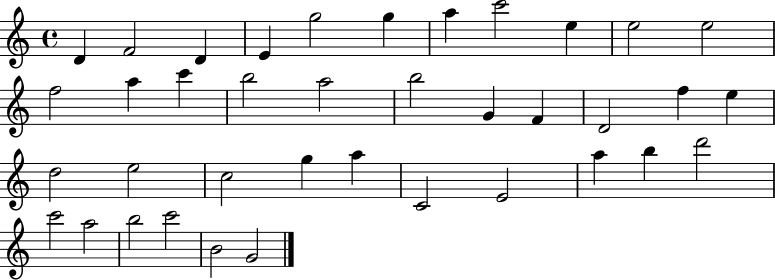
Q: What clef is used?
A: treble